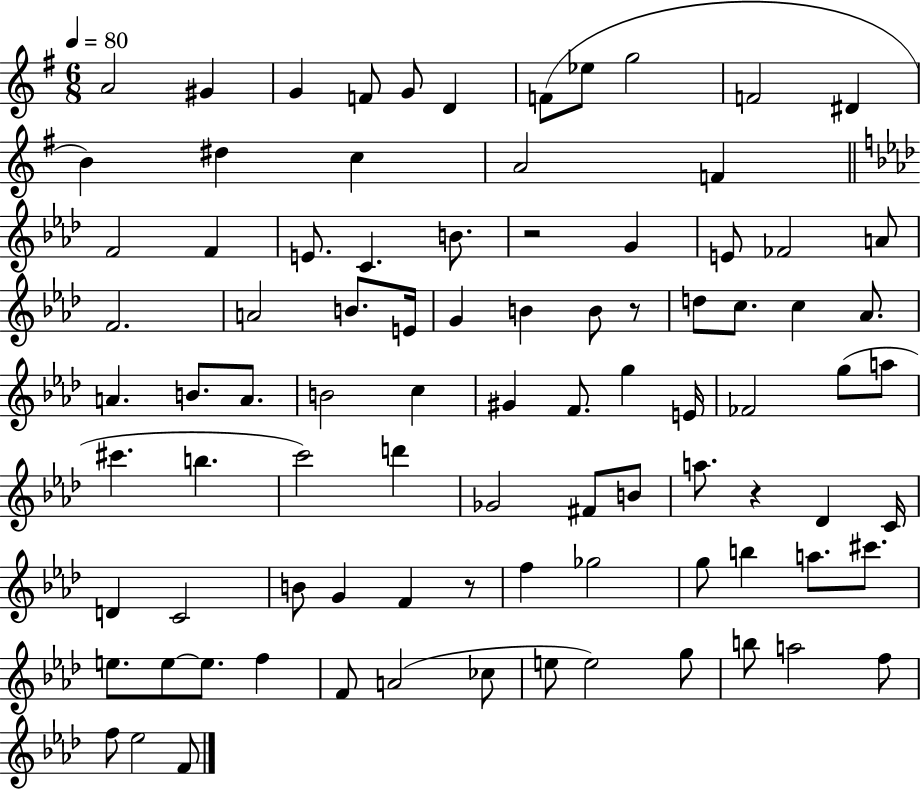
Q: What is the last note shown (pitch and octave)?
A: F4